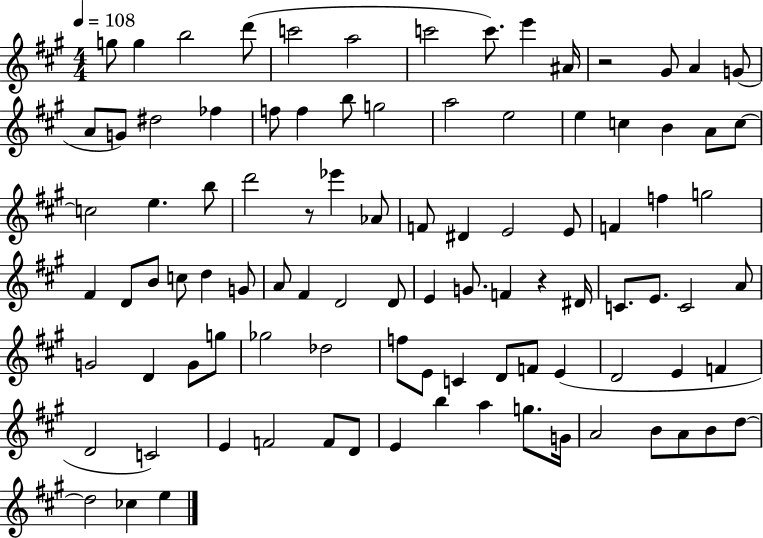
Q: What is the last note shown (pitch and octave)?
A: E5